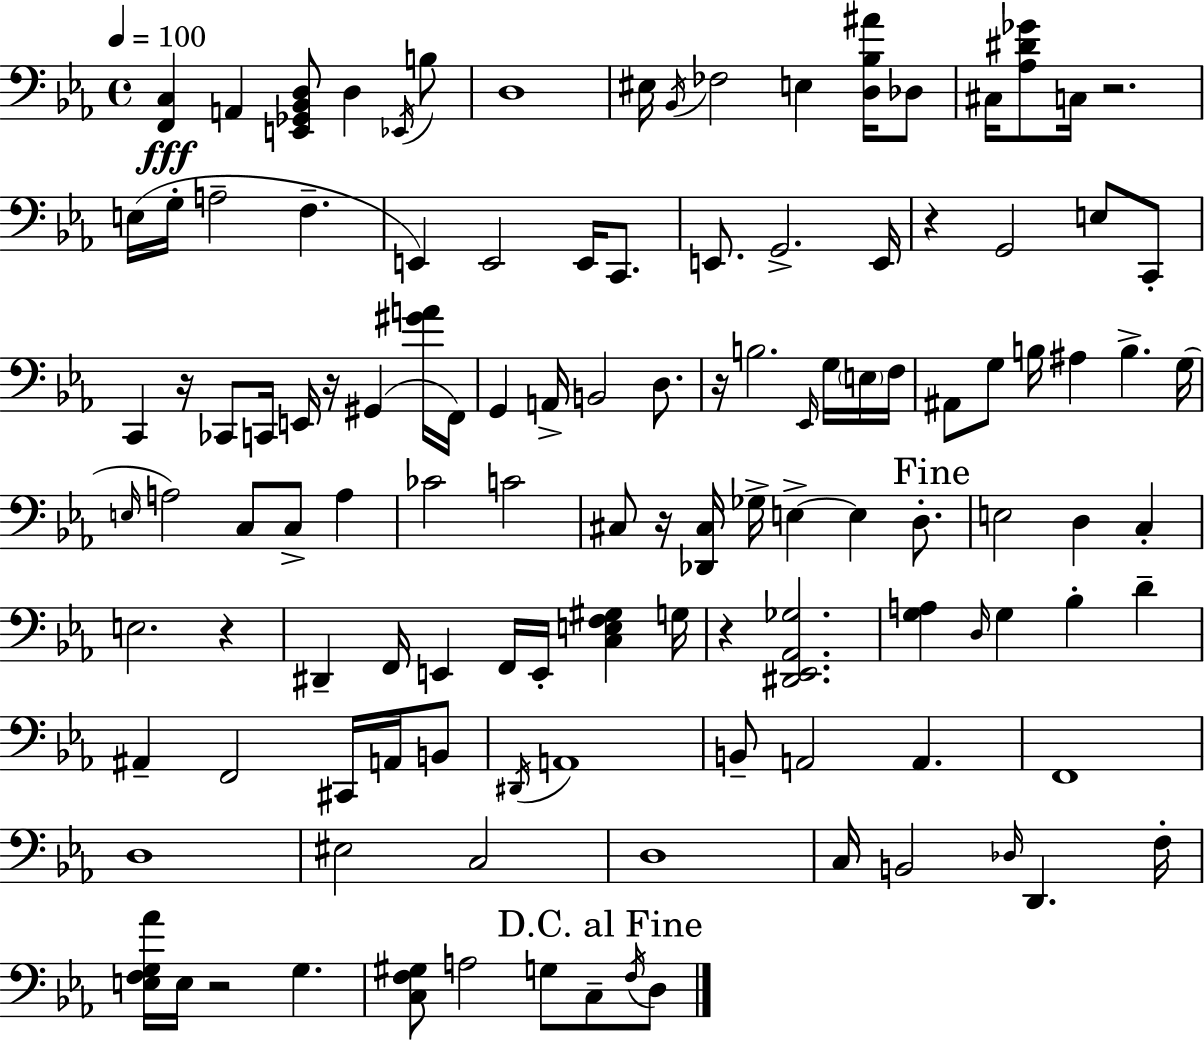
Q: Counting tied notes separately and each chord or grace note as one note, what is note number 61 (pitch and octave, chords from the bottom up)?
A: [Db2,C#3]